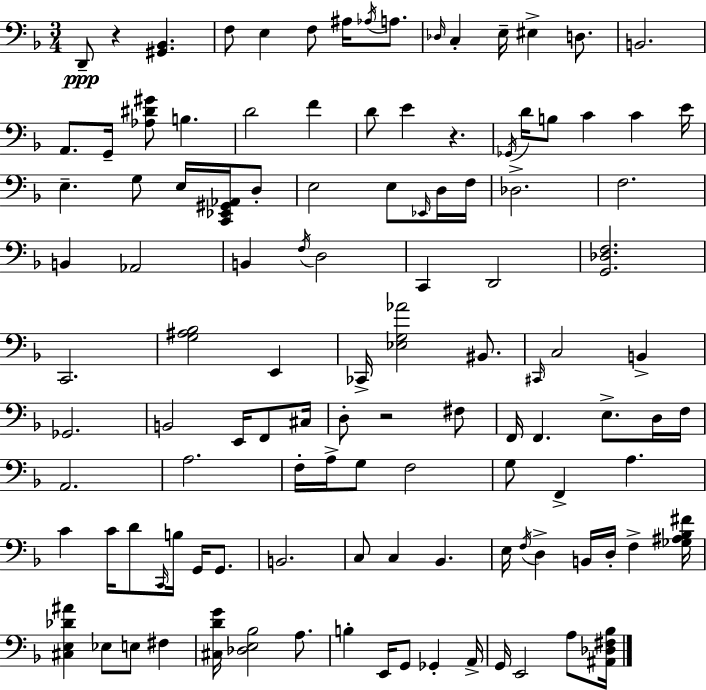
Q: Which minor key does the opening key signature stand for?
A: D minor